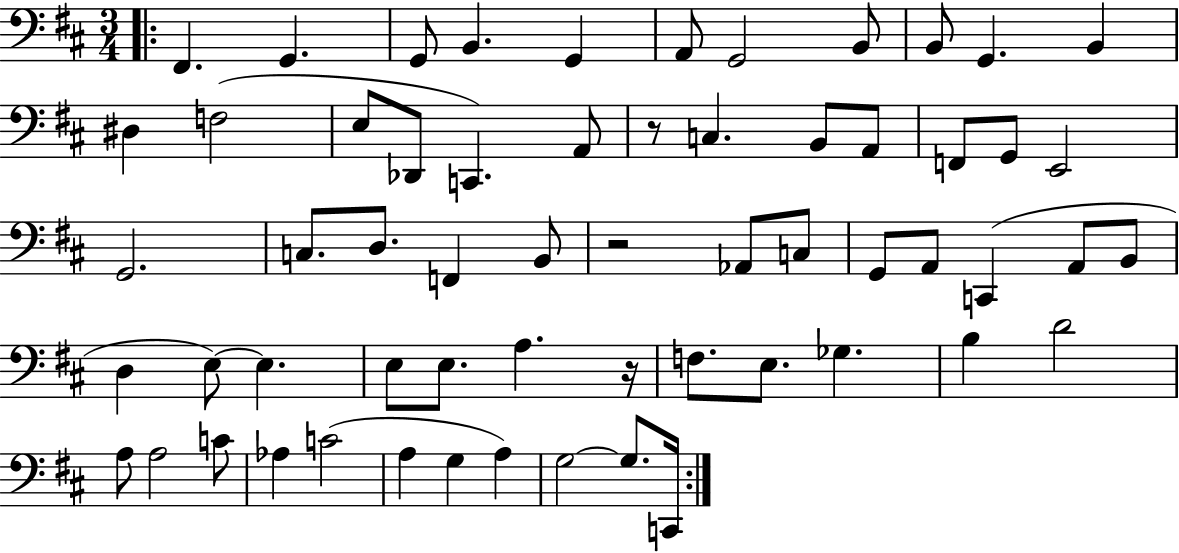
X:1
T:
M:3/4
L:1/8
K:D clef=bass
|: F,,3 G,,3 | G,, B,,3 G,,2 | A,, G,,4 B,, | B,, G,,3 B,,2 |
^D,2 (=F,4 | E, _D,, =C,,3) A,, | z =C,3 B,, A,, | =F,, G,, E,,4 |
G,,6 | =C,3/2 D,3/2 =F,,2 B,, | z4 _A,, =C, | G,, A,, (=C,,2 A,, B,, |
D,2 E,-) E,3 | E, E,3/2 A,3 z/2 | =F,3/2 E,3/2 _G,3 | B,2 D4 |
A, A,4 =C | _A,2 (=C4 | A,2 G,2 A,2) | G,4- G,3/2 =C,,/2 :|